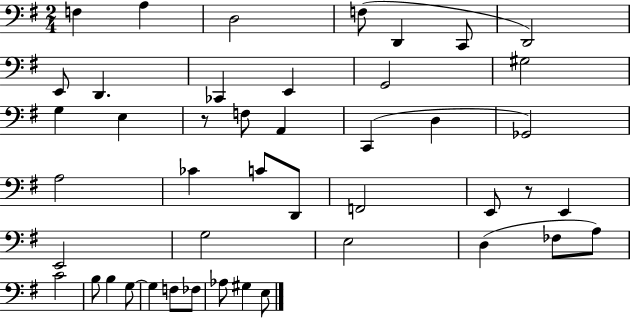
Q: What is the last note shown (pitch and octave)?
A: E3